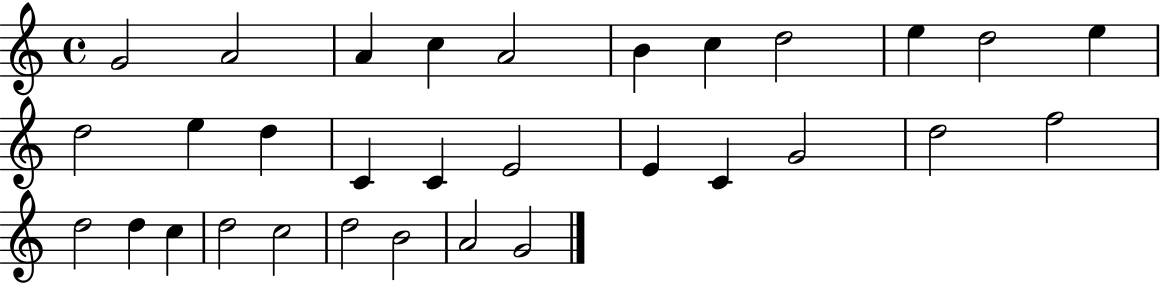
{
  \clef treble
  \time 4/4
  \defaultTimeSignature
  \key c \major
  g'2 a'2 | a'4 c''4 a'2 | b'4 c''4 d''2 | e''4 d''2 e''4 | \break d''2 e''4 d''4 | c'4 c'4 e'2 | e'4 c'4 g'2 | d''2 f''2 | \break d''2 d''4 c''4 | d''2 c''2 | d''2 b'2 | a'2 g'2 | \break \bar "|."
}